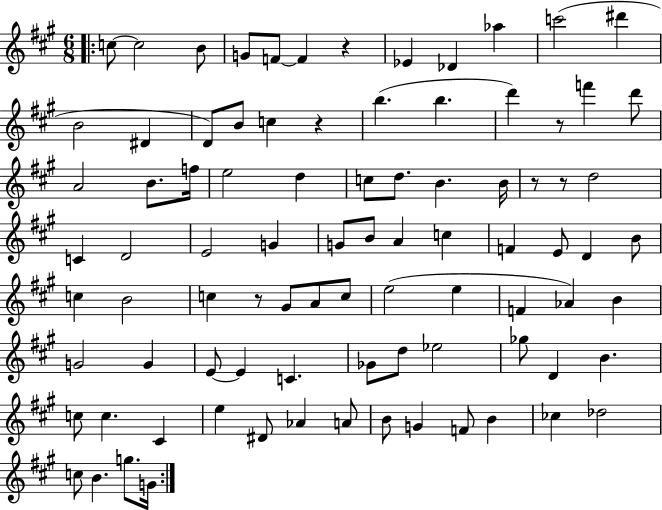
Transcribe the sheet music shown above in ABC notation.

X:1
T:
M:6/8
L:1/8
K:A
|: =c- =c4 B | =G =F- =F2 z2 | _E2 _D2 _a2 | (=c'4 ^d'2 |
B4 ^D2 | D) B =c2 z2 | (b3 b3 | d'2) z =f'2 d' |
A4 B3/2 =f/2 | e4 d2 | =c d3/2 B3 B/2 | z z d4 |
=C2 D4 | E4 =G2 | =G B A2 =c2 | =F2 E D2 B |
=c2 B4 | =c2 z G A =c | (e4 e2 | =F2 _A2) B2 |
=G4 =G2 | E- E2 =C3 | _G d _e4 | _g D2 B3 |
=c =c3 ^C2 | e2 ^D _A2 =A | B =G2 =F B2 | _c2 _d4 |
=c B3 =g3/2 =G/2 :|